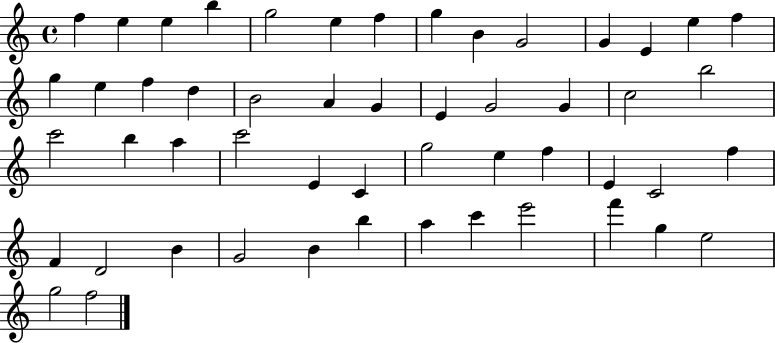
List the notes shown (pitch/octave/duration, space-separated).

F5/q E5/q E5/q B5/q G5/h E5/q F5/q G5/q B4/q G4/h G4/q E4/q E5/q F5/q G5/q E5/q F5/q D5/q B4/h A4/q G4/q E4/q G4/h G4/q C5/h B5/h C6/h B5/q A5/q C6/h E4/q C4/q G5/h E5/q F5/q E4/q C4/h F5/q F4/q D4/h B4/q G4/h B4/q B5/q A5/q C6/q E6/h F6/q G5/q E5/h G5/h F5/h